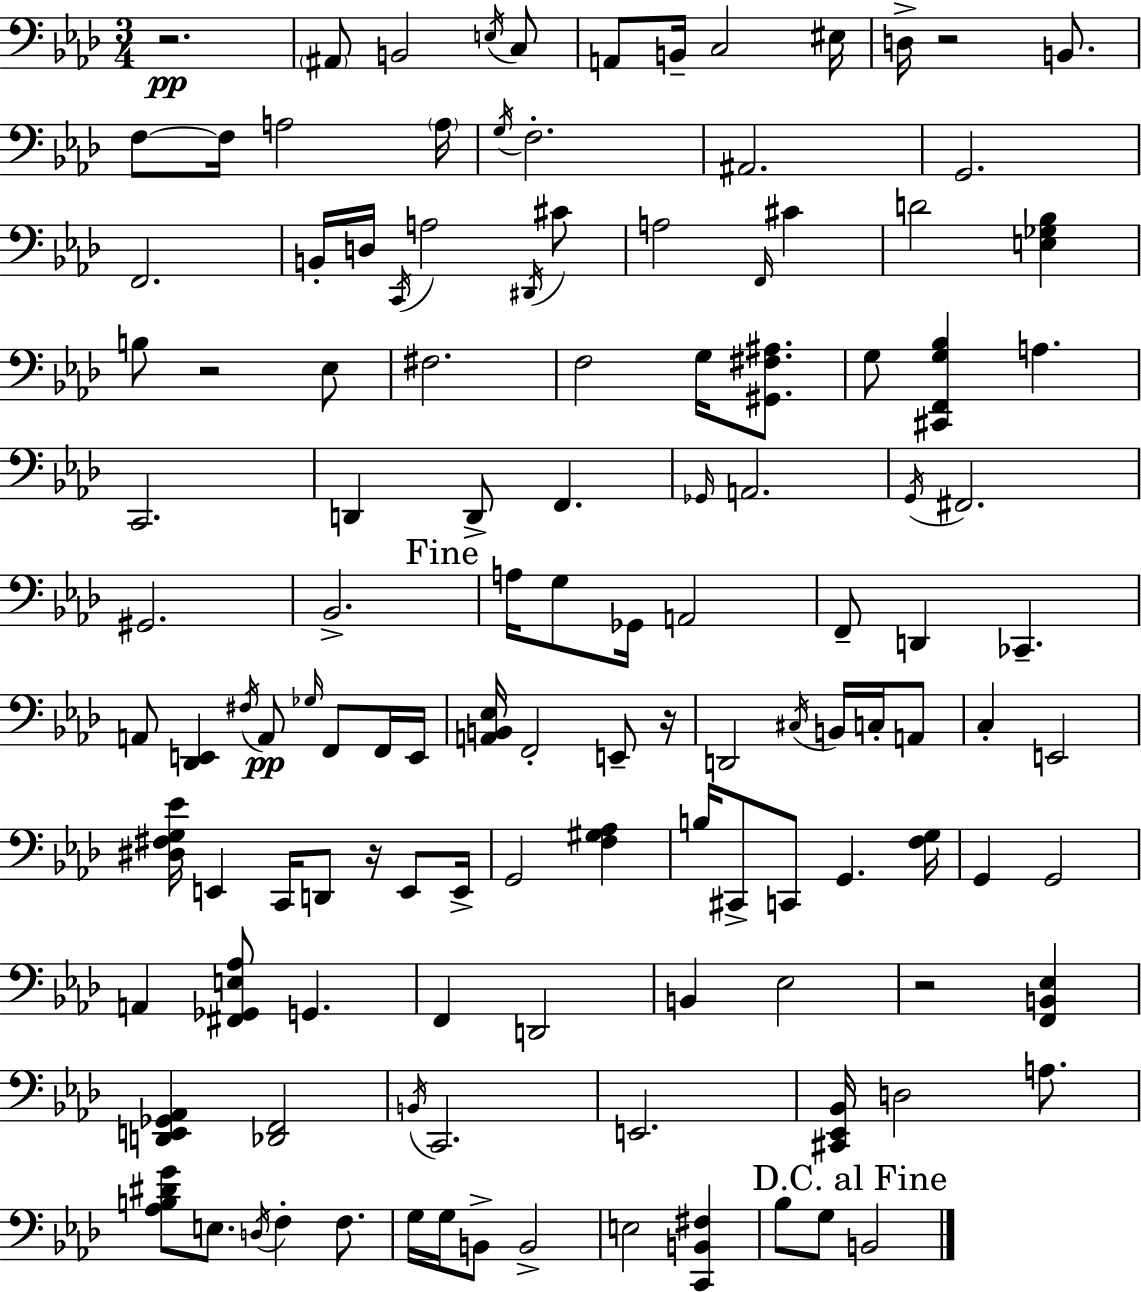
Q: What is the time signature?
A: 3/4